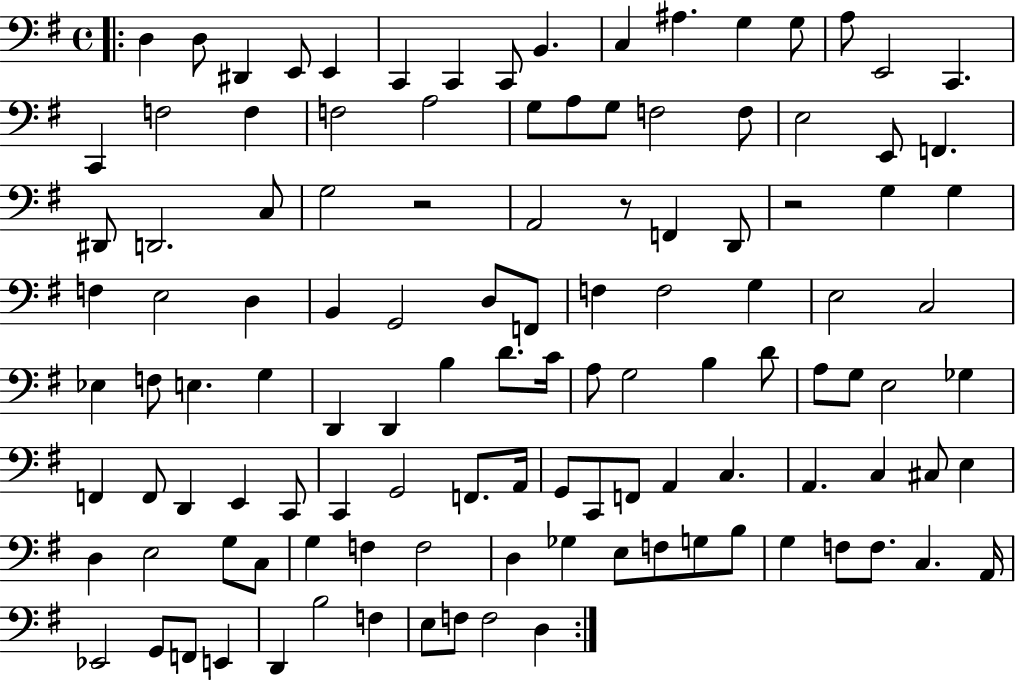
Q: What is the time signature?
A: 4/4